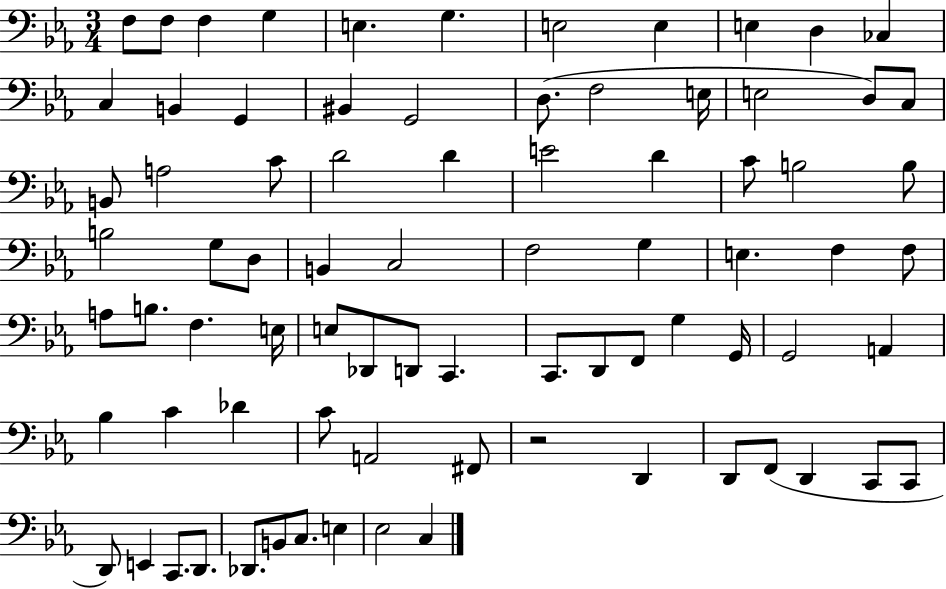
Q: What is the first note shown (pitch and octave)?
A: F3